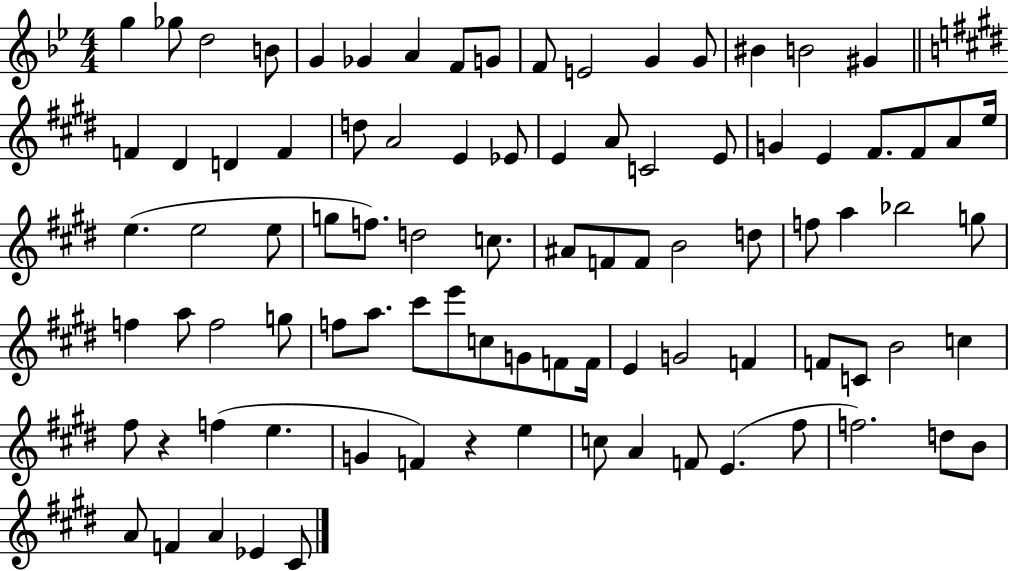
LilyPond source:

{
  \clef treble
  \numericTimeSignature
  \time 4/4
  \key bes \major
  g''4 ges''8 d''2 b'8 | g'4 ges'4 a'4 f'8 g'8 | f'8 e'2 g'4 g'8 | bis'4 b'2 gis'4 | \break \bar "||" \break \key e \major f'4 dis'4 d'4 f'4 | d''8 a'2 e'4 ees'8 | e'4 a'8 c'2 e'8 | g'4 e'4 fis'8. fis'8 a'8 e''16 | \break e''4.( e''2 e''8 | g''8 f''8.) d''2 c''8. | ais'8 f'8 f'8 b'2 d''8 | f''8 a''4 bes''2 g''8 | \break f''4 a''8 f''2 g''8 | f''8 a''8. cis'''8 e'''8 c''8 g'8 f'8 f'16 | e'4 g'2 f'4 | f'8 c'8 b'2 c''4 | \break fis''8 r4 f''4( e''4. | g'4 f'4) r4 e''4 | c''8 a'4 f'8 e'4.( fis''8 | f''2.) d''8 b'8 | \break a'8 f'4 a'4 ees'4 cis'8 | \bar "|."
}